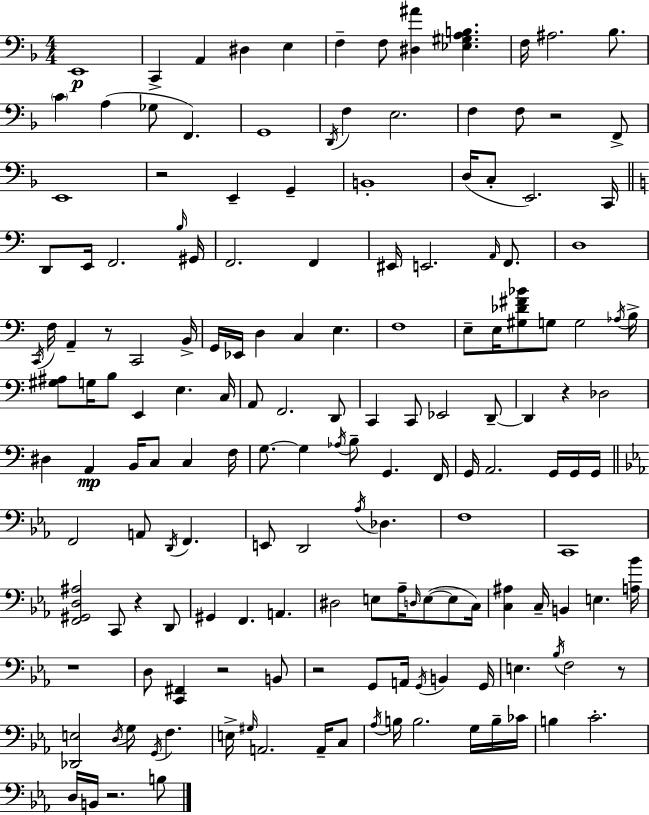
{
  \clef bass
  \numericTimeSignature
  \time 4/4
  \key d \minor
  e,1\p | c,4-> a,4 dis4 e4 | f4-- f8 <dis ais'>4 <ees gis a b>4. | f16 ais2. bes8. | \break \parenthesize c'4 a4( ges8 f,4.) | g,1 | \acciaccatura { d,16 } f4 e2. | f4 f8 r2 f,8-> | \break e,1 | r2 e,4-- g,4-- | b,1-. | d16( c8-. e,2.) c,16 | \break \bar "||" \break \key c \major d,8 e,16 f,2. \grace { b16 } gis,16 | f,2. f,4 | eis,16 e,2. \grace { a,16 } f,8. | d1 | \break \acciaccatura { c,16 } f16 a,4-- r8 c,2 b,16-> | g,16 ees,16 d4 c4 e4. | f1 | e8-- e16 <gis des' fis' bes'>8 g8 g2 \acciaccatura { aes16 } b16-> | \break <gis ais>8 g16 b8 e,4 e4. c16 | a,8 f,2. d,8 | c,4 c,8 ees,2 d,8--~ | d,4 r4 des2 | \break dis4 a,4\mp b,16 c8 c4 f16 | g8.~ g4 \acciaccatura { aes16 } b8-- g,4. f,16 | g,16 a,2. g,16 g,16 g,16 | \bar "||" \break \key ees \major f,2 a,8 \acciaccatura { d,16 } f,4. | e,8 d,2 \acciaccatura { aes16 } des4. | f1 | c,1 | \break <f, gis, d ais>2 c,8 r4 d,8 | gis,4 f,4. a,4. | dis2 e8 aes16-- \grace { d16 }( e8~ e8 c16) | <c ais>4 c16-- b,4 e4. <a bes'>16 | \break r1 | d8 <c, fis,>4 r2 b,8 | r2 g,8 a,16 \acciaccatura { g,16 } b,4 g,16 | e4. \acciaccatura { bes16 } f2 r8 | \break <des, e>2 \acciaccatura { d16 } g8 \acciaccatura { g,16 } f4. | e16-> \grace { gis16 } a,2. a,16-- c8 | \acciaccatura { aes16 } b16 b2. g16 b16-- ces'16 | b4 c'2.-. | \break d16 b,16 r2. b8 | \bar "|."
}